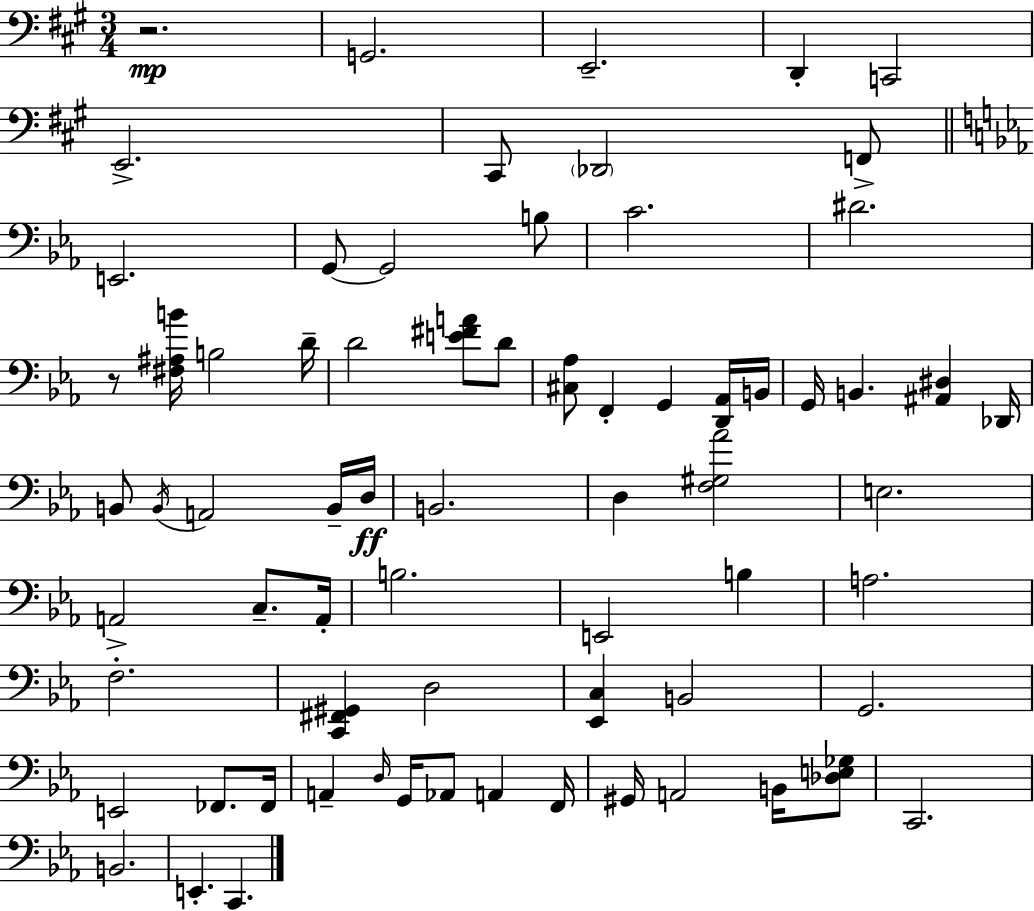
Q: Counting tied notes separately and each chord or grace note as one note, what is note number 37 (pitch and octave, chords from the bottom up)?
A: [F3,G#3,Ab4]